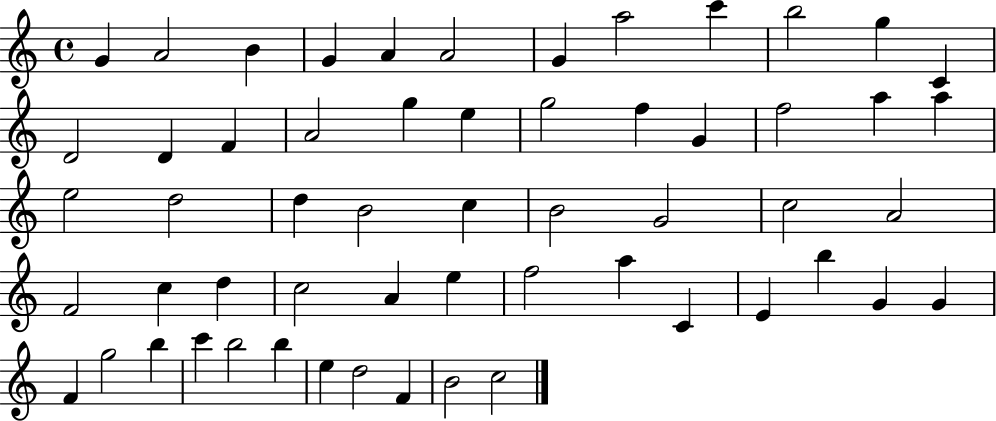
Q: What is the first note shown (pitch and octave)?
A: G4